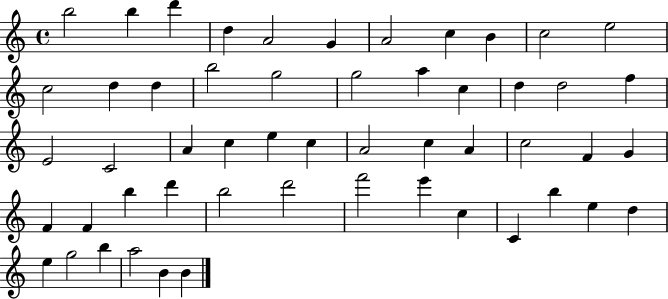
X:1
T:
M:C
L:1/8
K:C
b4 b2 d'2 | d2 A4 G2 | A4 c2 B2 | c4 e4 |
c4 d2 d2 | b4 g4 | g4 a2 c2 | d2 d4 f2 |
E4 C4 | A2 c2 e2 c2 | A4 c2 A2 | c4 F2 G2 |
F2 F2 b2 d'2 | b4 d'4 | f'4 e'2 c2 | C2 b2 e2 d2 |
e2 g4 b2 | a4 B2 B2 |]